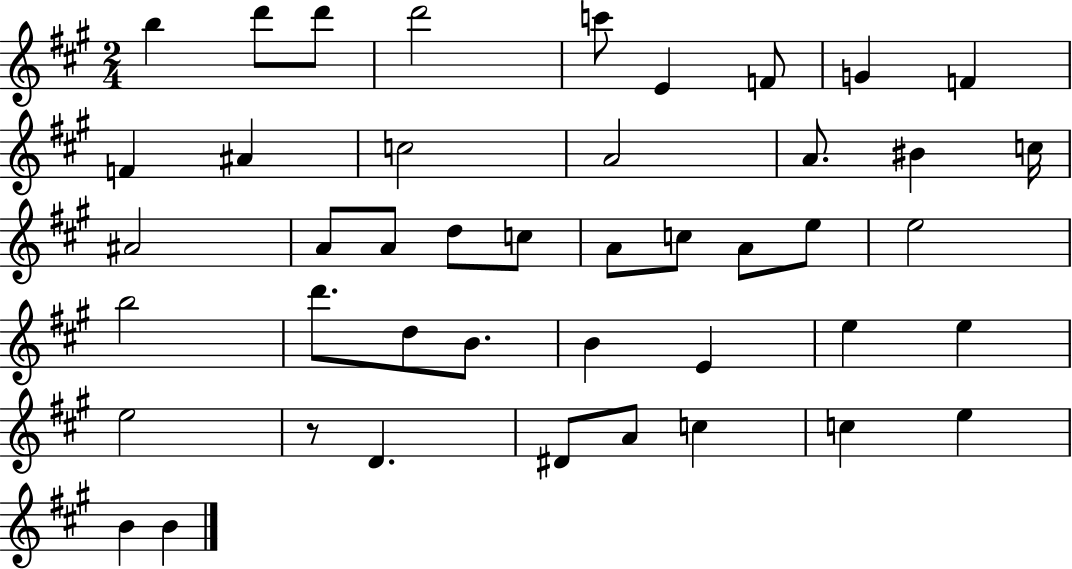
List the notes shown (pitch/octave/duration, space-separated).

B5/q D6/e D6/e D6/h C6/e E4/q F4/e G4/q F4/q F4/q A#4/q C5/h A4/h A4/e. B#4/q C5/s A#4/h A4/e A4/e D5/e C5/e A4/e C5/e A4/e E5/e E5/h B5/h D6/e. D5/e B4/e. B4/q E4/q E5/q E5/q E5/h R/e D4/q. D#4/e A4/e C5/q C5/q E5/q B4/q B4/q